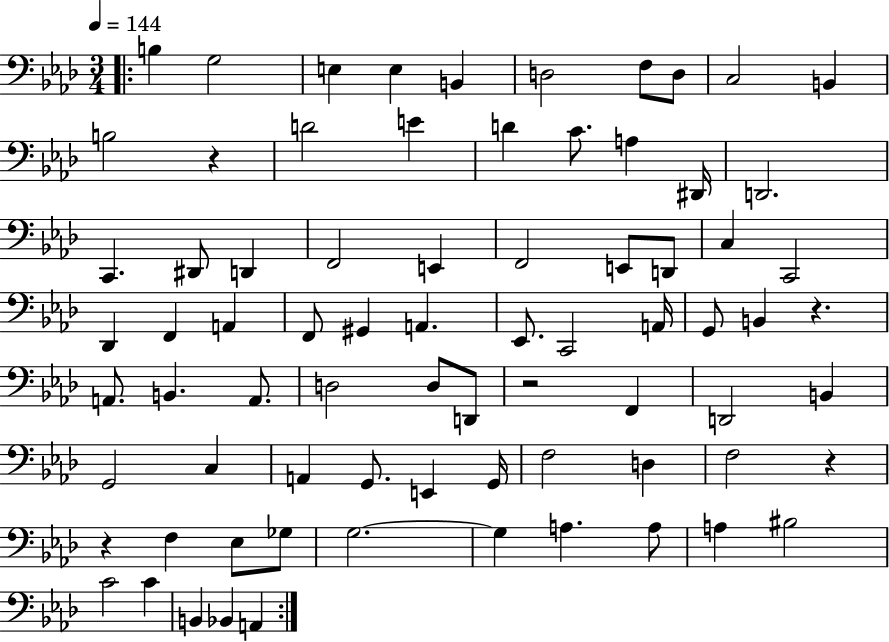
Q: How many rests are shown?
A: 5